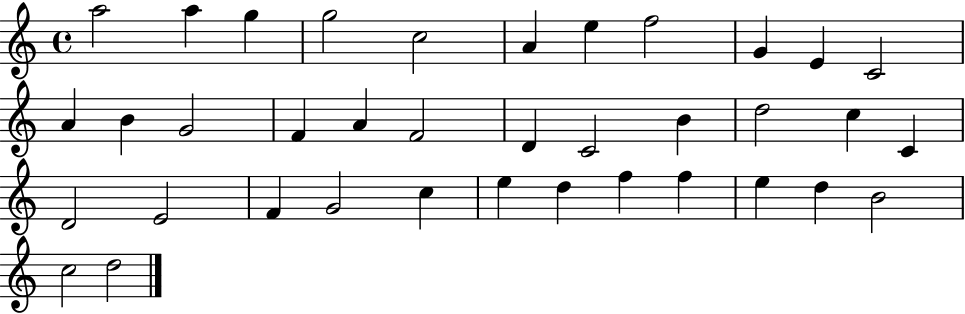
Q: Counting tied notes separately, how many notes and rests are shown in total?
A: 37